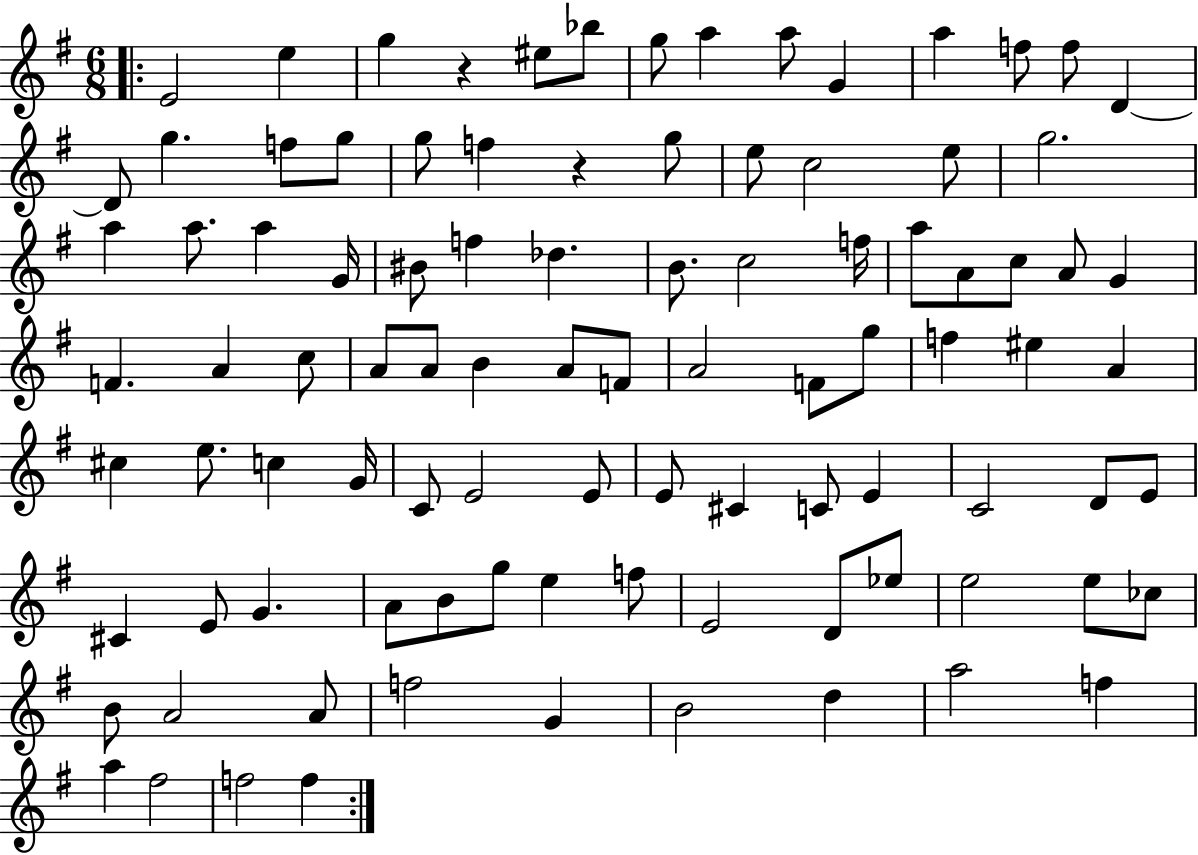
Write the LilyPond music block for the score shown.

{
  \clef treble
  \numericTimeSignature
  \time 6/8
  \key g \major
  \repeat volta 2 { \bar ".|:" e'2 e''4 | g''4 r4 eis''8 bes''8 | g''8 a''4 a''8 g'4 | a''4 f''8 f''8 d'4~ | \break d'8 g''4. f''8 g''8 | g''8 f''4 r4 g''8 | e''8 c''2 e''8 | g''2. | \break a''4 a''8. a''4 g'16 | bis'8 f''4 des''4. | b'8. c''2 f''16 | a''8 a'8 c''8 a'8 g'4 | \break f'4. a'4 c''8 | a'8 a'8 b'4 a'8 f'8 | a'2 f'8 g''8 | f''4 eis''4 a'4 | \break cis''4 e''8. c''4 g'16 | c'8 e'2 e'8 | e'8 cis'4 c'8 e'4 | c'2 d'8 e'8 | \break cis'4 e'8 g'4. | a'8 b'8 g''8 e''4 f''8 | e'2 d'8 ees''8 | e''2 e''8 ces''8 | \break b'8 a'2 a'8 | f''2 g'4 | b'2 d''4 | a''2 f''4 | \break a''4 fis''2 | f''2 f''4 | }
}